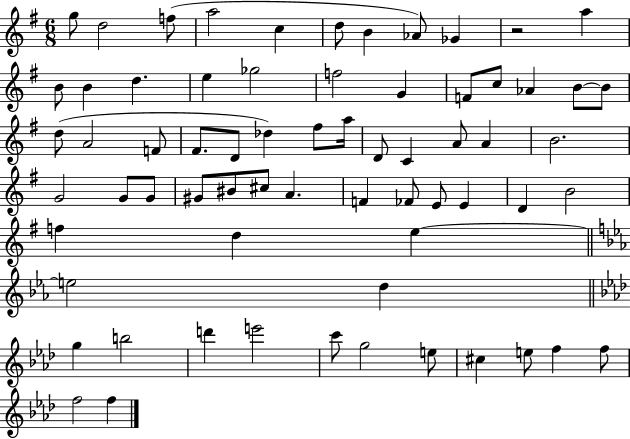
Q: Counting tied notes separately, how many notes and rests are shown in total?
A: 67